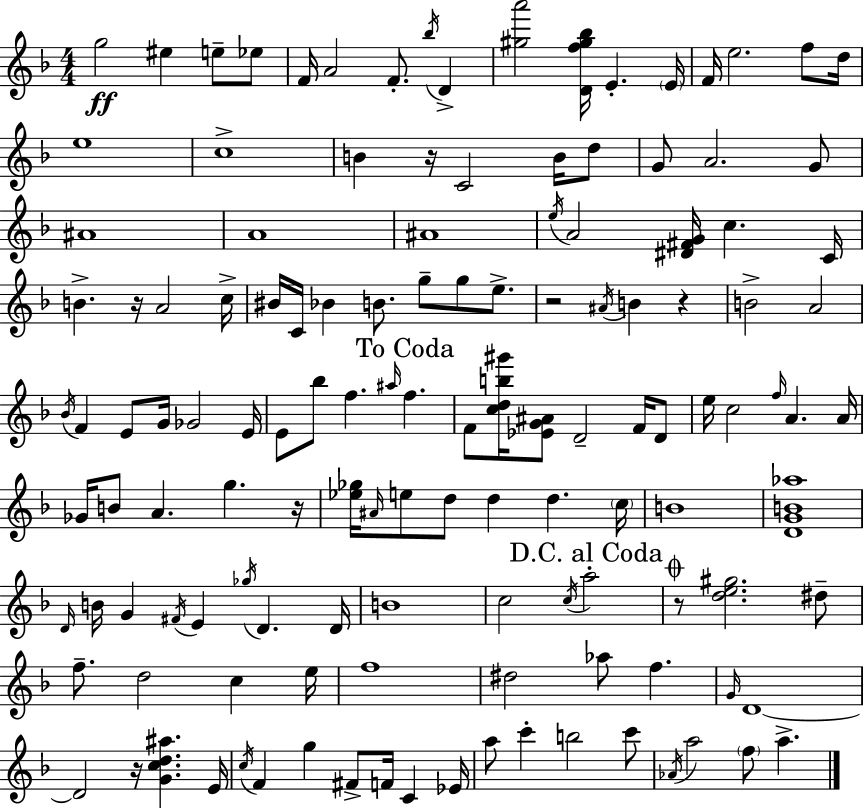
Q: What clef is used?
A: treble